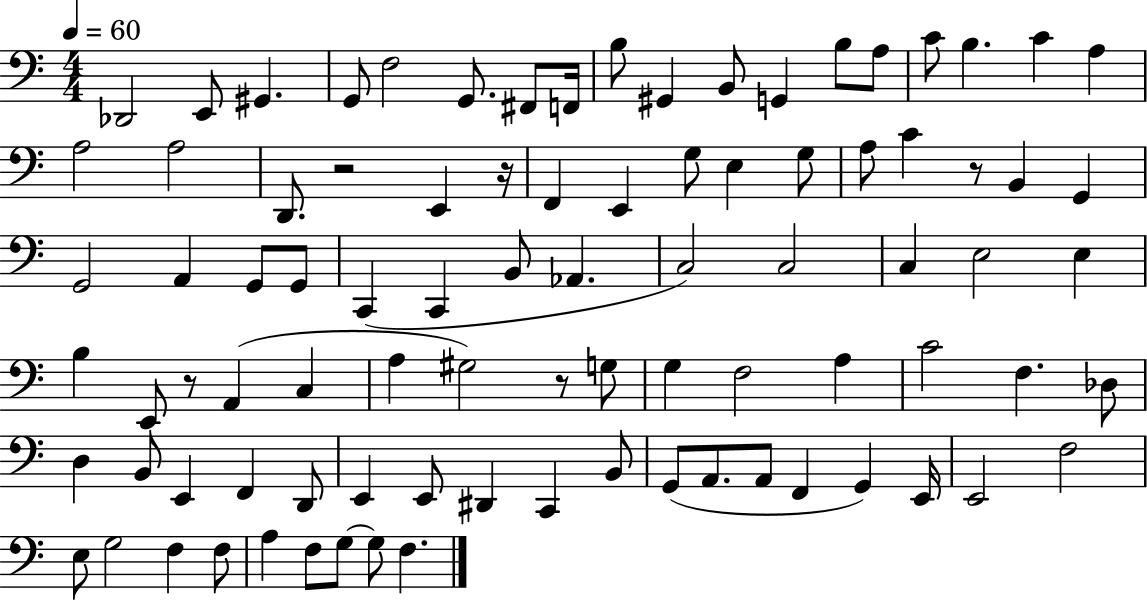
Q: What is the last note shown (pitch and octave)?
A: F3